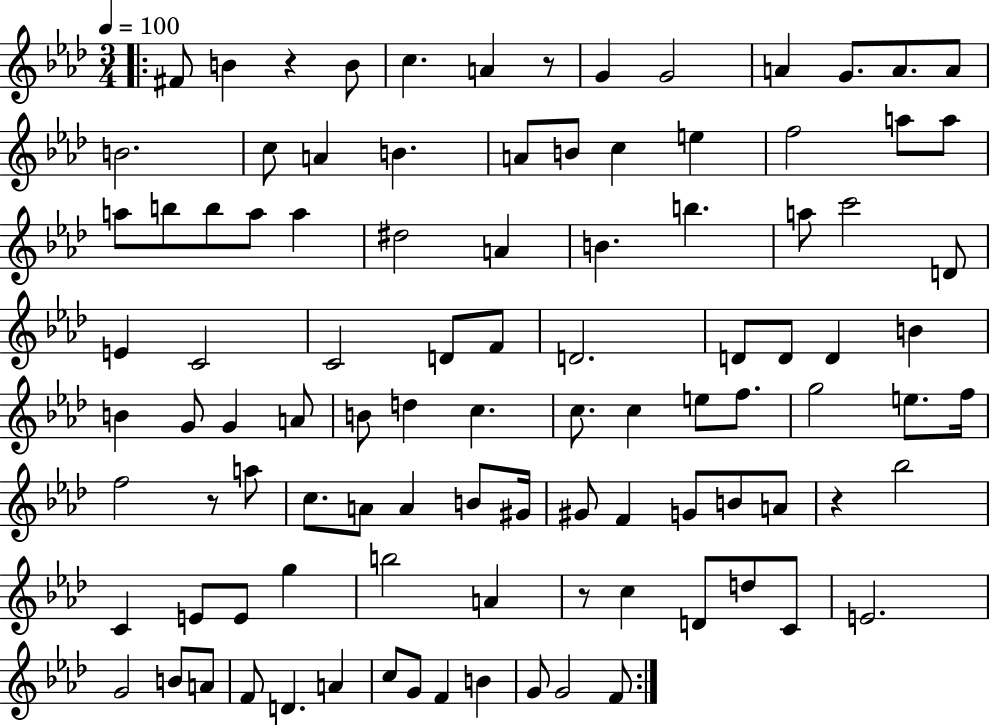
{
  \clef treble
  \numericTimeSignature
  \time 3/4
  \key aes \major
  \tempo 4 = 100
  \repeat volta 2 { \bar ".|:" fis'8 b'4 r4 b'8 | c''4. a'4 r8 | g'4 g'2 | a'4 g'8. a'8. a'8 | \break b'2. | c''8 a'4 b'4. | a'8 b'8 c''4 e''4 | f''2 a''8 a''8 | \break a''8 b''8 b''8 a''8 a''4 | dis''2 a'4 | b'4. b''4. | a''8 c'''2 d'8 | \break e'4 c'2 | c'2 d'8 f'8 | d'2. | d'8 d'8 d'4 b'4 | \break b'4 g'8 g'4 a'8 | b'8 d''4 c''4. | c''8. c''4 e''8 f''8. | g''2 e''8. f''16 | \break f''2 r8 a''8 | c''8. a'8 a'4 b'8 gis'16 | gis'8 f'4 g'8 b'8 a'8 | r4 bes''2 | \break c'4 e'8 e'8 g''4 | b''2 a'4 | r8 c''4 d'8 d''8 c'8 | e'2. | \break g'2 b'8 a'8 | f'8 d'4. a'4 | c''8 g'8 f'4 b'4 | g'8 g'2 f'8 | \break }
}